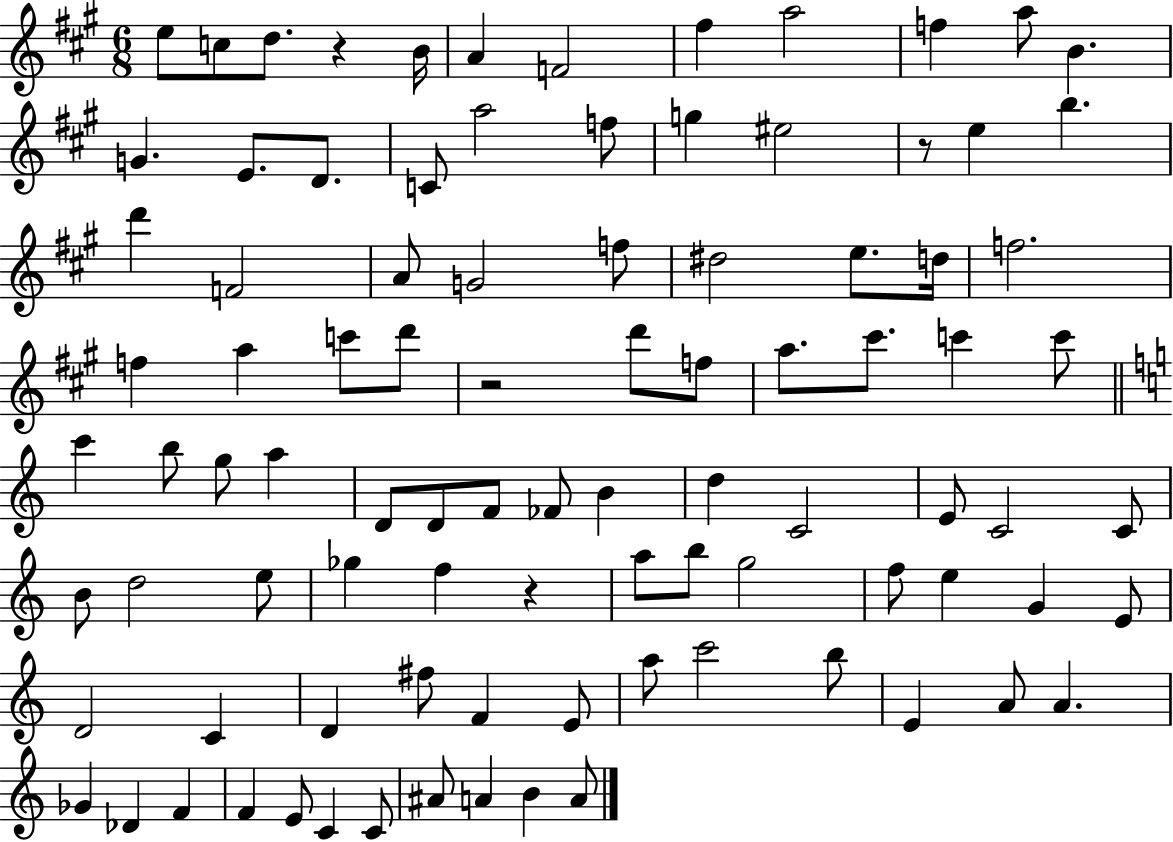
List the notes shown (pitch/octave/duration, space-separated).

E5/e C5/e D5/e. R/q B4/s A4/q F4/h F#5/q A5/h F5/q A5/e B4/q. G4/q. E4/e. D4/e. C4/e A5/h F5/e G5/q E#5/h R/e E5/q B5/q. D6/q F4/h A4/e G4/h F5/e D#5/h E5/e. D5/s F5/h. F5/q A5/q C6/e D6/e R/h D6/e F5/e A5/e. C#6/e. C6/q C6/e C6/q B5/e G5/e A5/q D4/e D4/e F4/e Fb4/e B4/q D5/q C4/h E4/e C4/h C4/e B4/e D5/h E5/e Gb5/q F5/q R/q A5/e B5/e G5/h F5/e E5/q G4/q E4/e D4/h C4/q D4/q F#5/e F4/q E4/e A5/e C6/h B5/e E4/q A4/e A4/q. Gb4/q Db4/q F4/q F4/q E4/e C4/q C4/e A#4/e A4/q B4/q A4/e